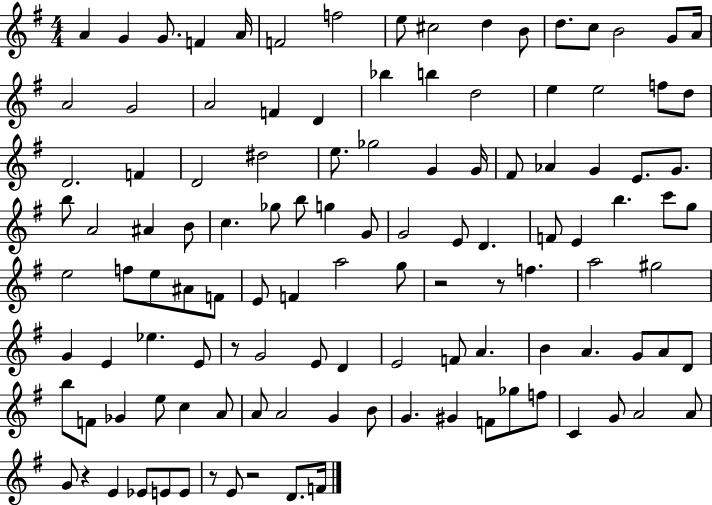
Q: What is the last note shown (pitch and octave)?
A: F4